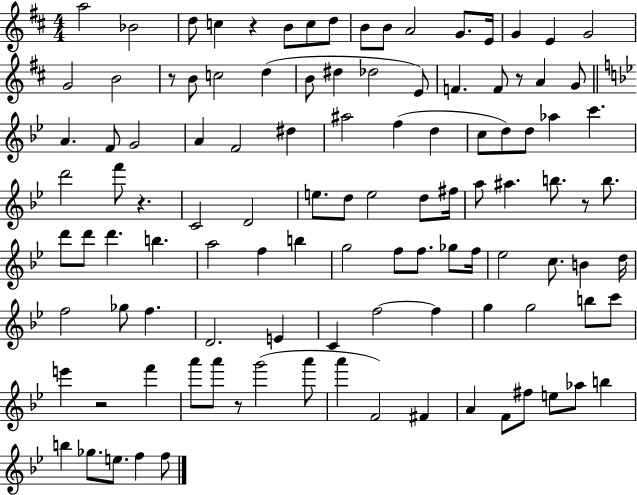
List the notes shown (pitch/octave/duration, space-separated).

A5/h Bb4/h D5/e C5/q R/q B4/e C5/e D5/e B4/e B4/e A4/h G4/e. E4/s G4/q E4/q G4/h G4/h B4/h R/e B4/e C5/h D5/q B4/e D#5/q Db5/h E4/e F4/q. F4/e R/e A4/q G4/e A4/q. F4/e G4/h A4/q F4/h D#5/q A#5/h F5/q D5/q C5/e D5/e D5/e Ab5/q C6/q. D6/h F6/e R/q. C4/h D4/h E5/e. D5/e E5/h D5/e F#5/s A5/e A#5/q. B5/e. R/e B5/e. D6/e D6/e D6/q. B5/q. A5/h F5/q B5/q G5/h F5/e F5/e. Gb5/e F5/s Eb5/h C5/e. B4/q D5/s F5/h Gb5/e F5/q. D4/h. E4/q C4/q F5/h F5/q G5/q G5/h B5/e C6/e E6/q R/h F6/q A6/e A6/e R/e G6/h A6/e A6/q F4/h F#4/q A4/q F4/e F#5/e E5/e Ab5/e B5/q B5/q Gb5/e. E5/e. F5/q F5/e